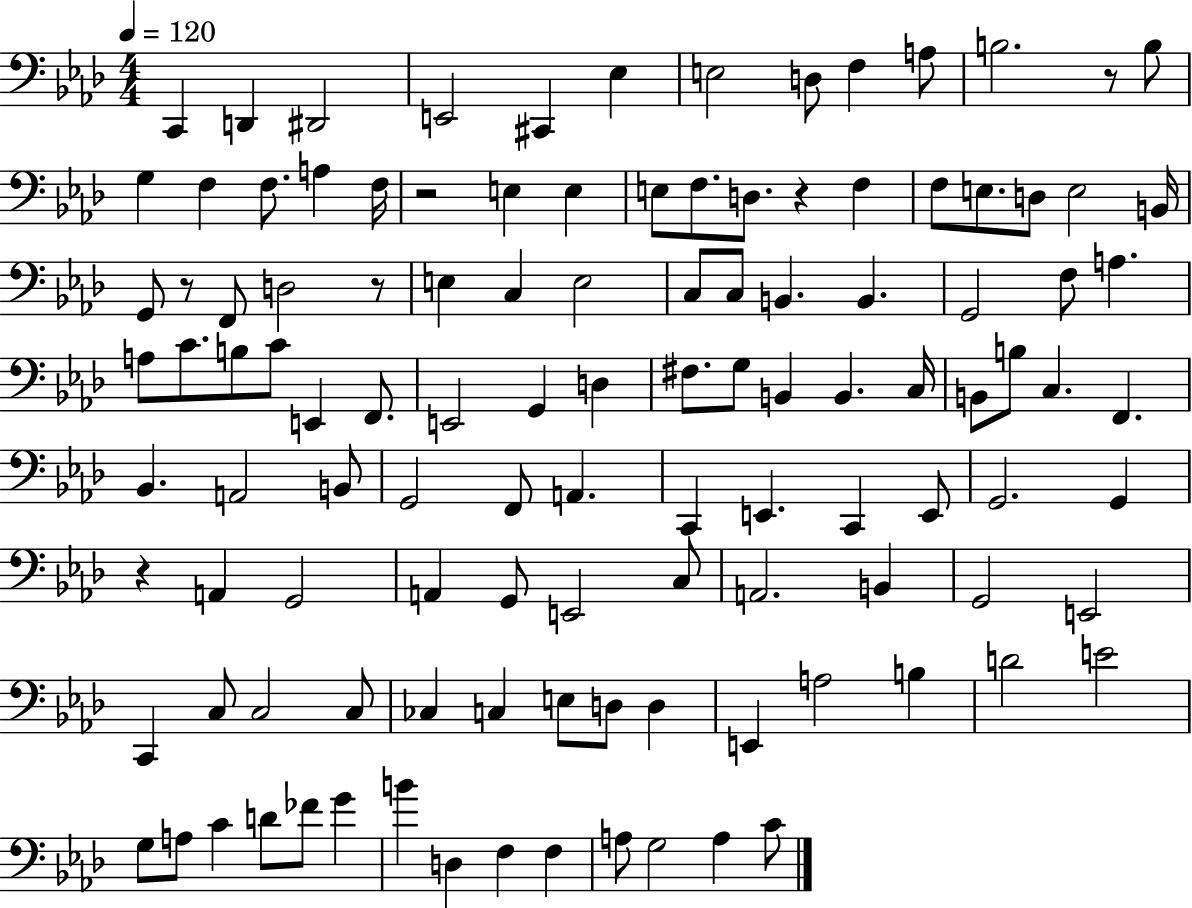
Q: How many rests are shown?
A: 6